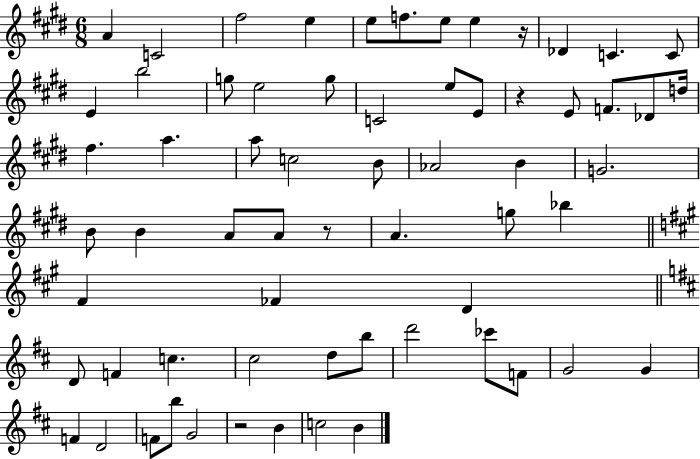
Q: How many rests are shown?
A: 4